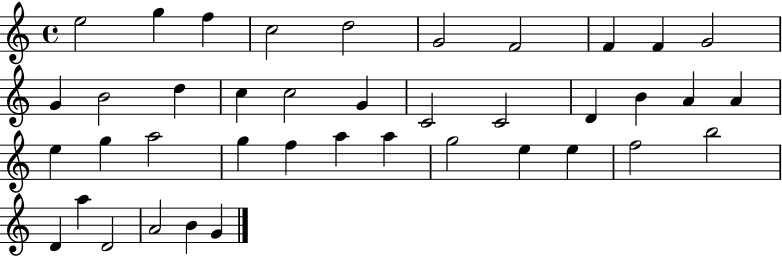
{
  \clef treble
  \time 4/4
  \defaultTimeSignature
  \key c \major
  e''2 g''4 f''4 | c''2 d''2 | g'2 f'2 | f'4 f'4 g'2 | \break g'4 b'2 d''4 | c''4 c''2 g'4 | c'2 c'2 | d'4 b'4 a'4 a'4 | \break e''4 g''4 a''2 | g''4 f''4 a''4 a''4 | g''2 e''4 e''4 | f''2 b''2 | \break d'4 a''4 d'2 | a'2 b'4 g'4 | \bar "|."
}